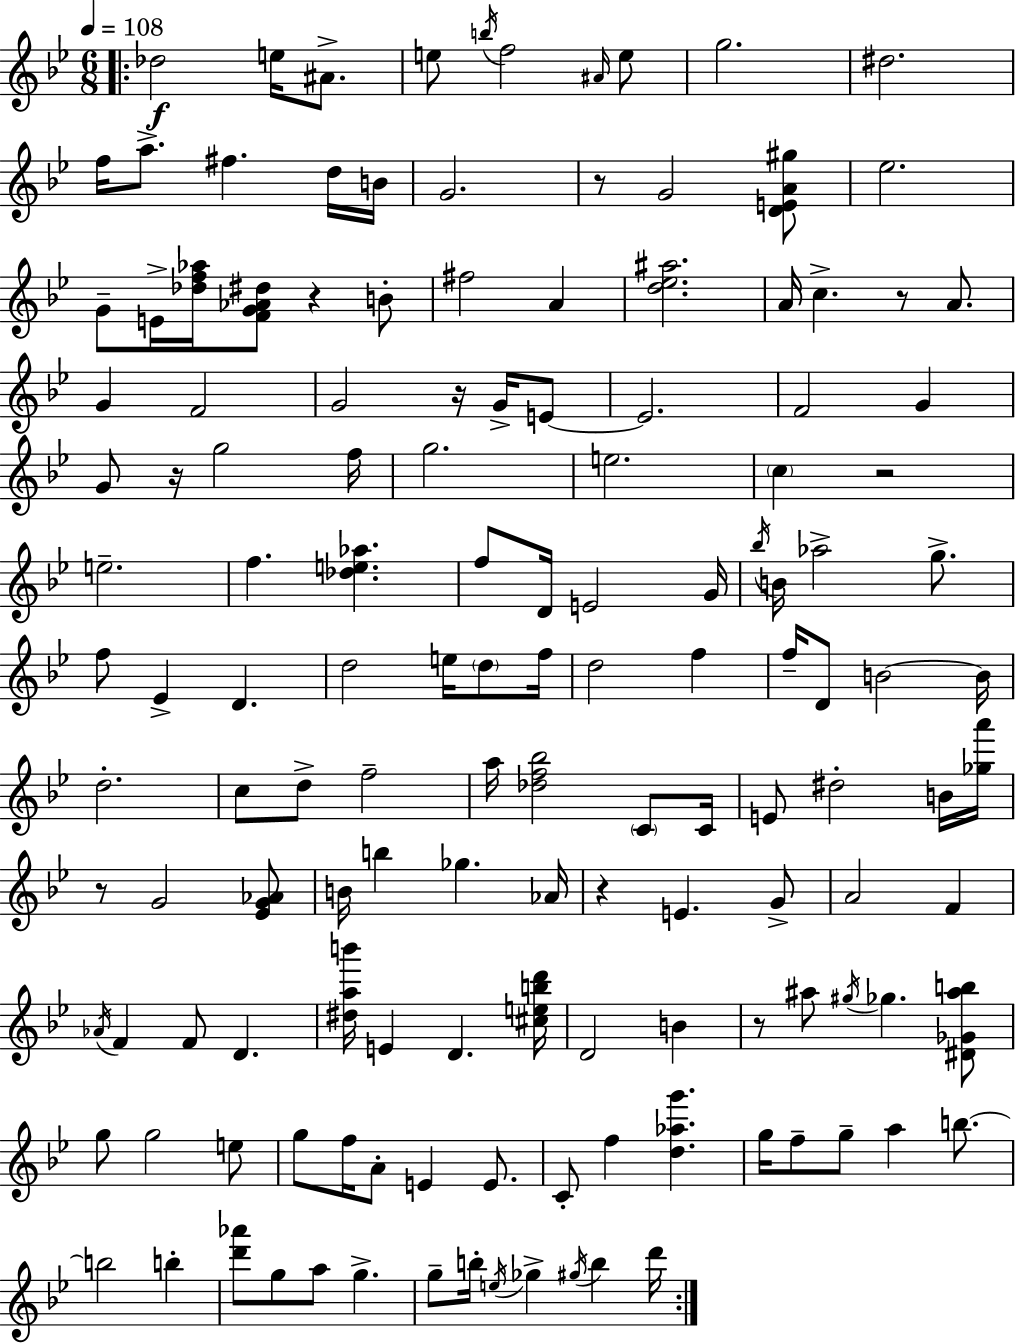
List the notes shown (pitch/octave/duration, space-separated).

Db5/h E5/s A#4/e. E5/e {B5/s} F5/h {A#4/s} E5/e G5/h. D#5/h. F5/s A5/e. F#5/q. D5/s B4/s G4/h. R/e G4/h [D4,E4,A4,G#5]/e Eb5/h. G4/e E4/s [Db5,F5,Ab5]/s [F4,G4,Ab4,D#5]/e R/q B4/e F#5/h A4/q [D5,Eb5,A#5]/h. A4/s C5/q. R/e A4/e. G4/q F4/h G4/h R/s G4/s E4/e E4/h. F4/h G4/q G4/e R/s G5/h F5/s G5/h. E5/h. C5/q R/h E5/h. F5/q. [Db5,E5,Ab5]/q. F5/e D4/s E4/h G4/s {Bb5/s} B4/s Ab5/h G5/e. F5/e Eb4/q D4/q. D5/h E5/s D5/e F5/s D5/h F5/q F5/s D4/e B4/h B4/s D5/h. C5/e D5/e F5/h A5/s [Db5,F5,Bb5]/h C4/e C4/s E4/e D#5/h B4/s [Gb5,A6]/s R/e G4/h [Eb4,G4,Ab4]/e B4/s B5/q Gb5/q. Ab4/s R/q E4/q. G4/e A4/h F4/q {Ab4/s} F4/q F4/e D4/q. [D#5,A5,B6]/s E4/q D4/q. [C#5,E5,B5,D6]/s D4/h B4/q R/e A#5/e {G#5/s} Gb5/q. [D#4,Gb4,A#5,B5]/e G5/e G5/h E5/e G5/e F5/s A4/e E4/q E4/e. C4/e F5/q [D5,Ab5,G6]/q. G5/s F5/e G5/e A5/q B5/e. B5/h B5/q [D6,Ab6]/e G5/e A5/e G5/q. G5/e B5/s {E5/s} Gb5/q {G#5/s} B5/q D6/s